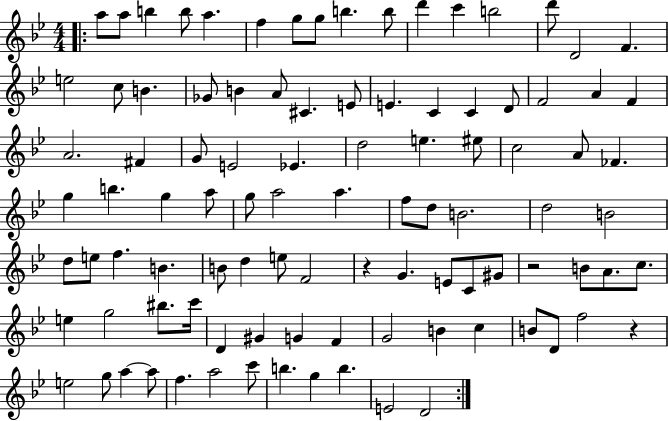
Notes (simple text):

A5/e A5/e B5/q B5/e A5/q. F5/q G5/e G5/e B5/q. B5/e D6/q C6/q B5/h D6/e D4/h F4/q. E5/h C5/e B4/q. Gb4/e B4/q A4/e C#4/q. E4/e E4/q. C4/q C4/q D4/e F4/h A4/q F4/q A4/h. F#4/q G4/e E4/h Eb4/q. D5/h E5/q. E#5/e C5/h A4/e Fb4/q. G5/q B5/q. G5/q A5/e G5/e A5/h A5/q. F5/e D5/e B4/h. D5/h B4/h D5/e E5/e F5/q. B4/q. B4/e D5/q E5/e F4/h R/q G4/q. E4/e C4/e G#4/e R/h B4/e A4/e. C5/e. E5/q G5/h B#5/e. C6/s D4/q G#4/q G4/q F4/q G4/h B4/q C5/q B4/e D4/e F5/h R/q E5/h G5/e A5/q A5/e F5/q. A5/h C6/e B5/q. G5/q B5/q. E4/h D4/h